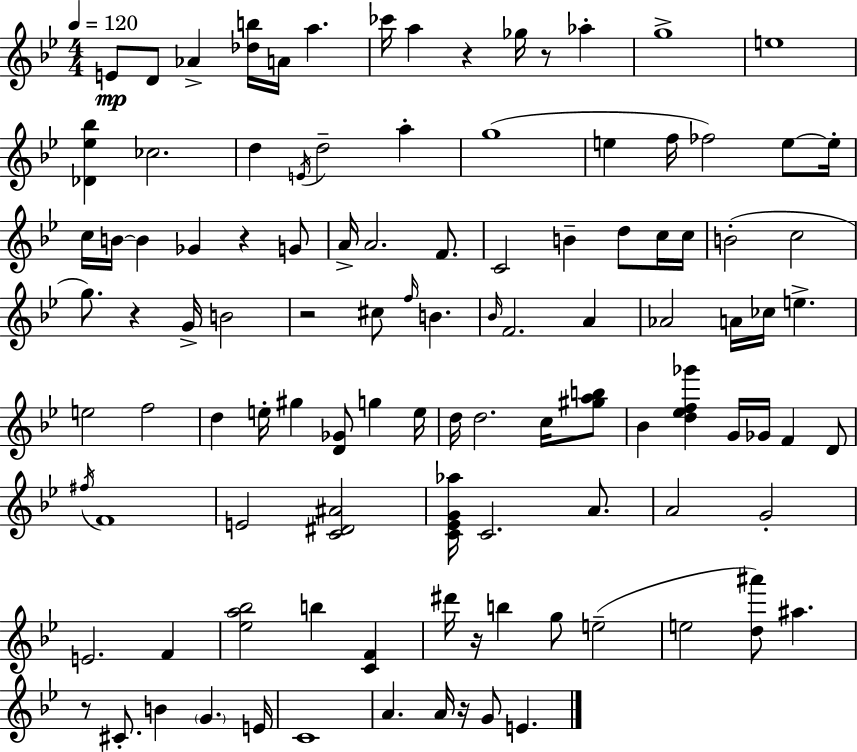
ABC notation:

X:1
T:
M:4/4
L:1/8
Q:1/4=120
K:Bb
!mp!=E D !accent!_A2 [_d=b]/2 =A/2 =a3 | _c'/2 a2 z2 _g/2 z ._a2 | !accent!g8 | =e8 |
[_Deb]2 _c6 | d2 {/=E/2} !tenuto!d4 .a2 | (g8 | =e2 f/2 _f4) =e- .=e/2 |
c/2 =B/2- =B2 _G2 z2 =G | !accent!A/2 A6 F3/2 | C4 !tenuto!=B2 d c/2 c/2 | (.=B4 c4 |
g3/2) z2 !accent!G/2 =B4 | z4 ^c {f/2} =B3 | {B/2} F6 A2 | _A4 =A/2 _c/2 !accent!=e3 |
=e4 f4 | d2 .=e/2 ^g2 [D_G] =g2 =e/2 | d/2 d6 c/2 [^ga=b] | B2 [def_g']2 =G/2 _G/2 F2 D |
{/^f/2} =F8 | =E4 [C^D^A]4 | [CEG_a]/2 C6 =A3/2 | A4 .G4 |
=E6 F2 | [eab]4 =b2 [CF]2 | ^d'/2 z/2 =b2 g (!tenuto!=e4 | =e4 [d^a']) ^a3 |
z .^C3/2 =B2 G3 =E/2 | C8 | A3 A/2 z/2 G =E3 |]